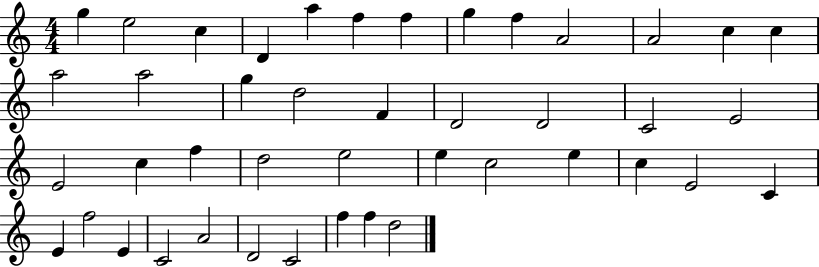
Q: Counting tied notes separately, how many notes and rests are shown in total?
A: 43